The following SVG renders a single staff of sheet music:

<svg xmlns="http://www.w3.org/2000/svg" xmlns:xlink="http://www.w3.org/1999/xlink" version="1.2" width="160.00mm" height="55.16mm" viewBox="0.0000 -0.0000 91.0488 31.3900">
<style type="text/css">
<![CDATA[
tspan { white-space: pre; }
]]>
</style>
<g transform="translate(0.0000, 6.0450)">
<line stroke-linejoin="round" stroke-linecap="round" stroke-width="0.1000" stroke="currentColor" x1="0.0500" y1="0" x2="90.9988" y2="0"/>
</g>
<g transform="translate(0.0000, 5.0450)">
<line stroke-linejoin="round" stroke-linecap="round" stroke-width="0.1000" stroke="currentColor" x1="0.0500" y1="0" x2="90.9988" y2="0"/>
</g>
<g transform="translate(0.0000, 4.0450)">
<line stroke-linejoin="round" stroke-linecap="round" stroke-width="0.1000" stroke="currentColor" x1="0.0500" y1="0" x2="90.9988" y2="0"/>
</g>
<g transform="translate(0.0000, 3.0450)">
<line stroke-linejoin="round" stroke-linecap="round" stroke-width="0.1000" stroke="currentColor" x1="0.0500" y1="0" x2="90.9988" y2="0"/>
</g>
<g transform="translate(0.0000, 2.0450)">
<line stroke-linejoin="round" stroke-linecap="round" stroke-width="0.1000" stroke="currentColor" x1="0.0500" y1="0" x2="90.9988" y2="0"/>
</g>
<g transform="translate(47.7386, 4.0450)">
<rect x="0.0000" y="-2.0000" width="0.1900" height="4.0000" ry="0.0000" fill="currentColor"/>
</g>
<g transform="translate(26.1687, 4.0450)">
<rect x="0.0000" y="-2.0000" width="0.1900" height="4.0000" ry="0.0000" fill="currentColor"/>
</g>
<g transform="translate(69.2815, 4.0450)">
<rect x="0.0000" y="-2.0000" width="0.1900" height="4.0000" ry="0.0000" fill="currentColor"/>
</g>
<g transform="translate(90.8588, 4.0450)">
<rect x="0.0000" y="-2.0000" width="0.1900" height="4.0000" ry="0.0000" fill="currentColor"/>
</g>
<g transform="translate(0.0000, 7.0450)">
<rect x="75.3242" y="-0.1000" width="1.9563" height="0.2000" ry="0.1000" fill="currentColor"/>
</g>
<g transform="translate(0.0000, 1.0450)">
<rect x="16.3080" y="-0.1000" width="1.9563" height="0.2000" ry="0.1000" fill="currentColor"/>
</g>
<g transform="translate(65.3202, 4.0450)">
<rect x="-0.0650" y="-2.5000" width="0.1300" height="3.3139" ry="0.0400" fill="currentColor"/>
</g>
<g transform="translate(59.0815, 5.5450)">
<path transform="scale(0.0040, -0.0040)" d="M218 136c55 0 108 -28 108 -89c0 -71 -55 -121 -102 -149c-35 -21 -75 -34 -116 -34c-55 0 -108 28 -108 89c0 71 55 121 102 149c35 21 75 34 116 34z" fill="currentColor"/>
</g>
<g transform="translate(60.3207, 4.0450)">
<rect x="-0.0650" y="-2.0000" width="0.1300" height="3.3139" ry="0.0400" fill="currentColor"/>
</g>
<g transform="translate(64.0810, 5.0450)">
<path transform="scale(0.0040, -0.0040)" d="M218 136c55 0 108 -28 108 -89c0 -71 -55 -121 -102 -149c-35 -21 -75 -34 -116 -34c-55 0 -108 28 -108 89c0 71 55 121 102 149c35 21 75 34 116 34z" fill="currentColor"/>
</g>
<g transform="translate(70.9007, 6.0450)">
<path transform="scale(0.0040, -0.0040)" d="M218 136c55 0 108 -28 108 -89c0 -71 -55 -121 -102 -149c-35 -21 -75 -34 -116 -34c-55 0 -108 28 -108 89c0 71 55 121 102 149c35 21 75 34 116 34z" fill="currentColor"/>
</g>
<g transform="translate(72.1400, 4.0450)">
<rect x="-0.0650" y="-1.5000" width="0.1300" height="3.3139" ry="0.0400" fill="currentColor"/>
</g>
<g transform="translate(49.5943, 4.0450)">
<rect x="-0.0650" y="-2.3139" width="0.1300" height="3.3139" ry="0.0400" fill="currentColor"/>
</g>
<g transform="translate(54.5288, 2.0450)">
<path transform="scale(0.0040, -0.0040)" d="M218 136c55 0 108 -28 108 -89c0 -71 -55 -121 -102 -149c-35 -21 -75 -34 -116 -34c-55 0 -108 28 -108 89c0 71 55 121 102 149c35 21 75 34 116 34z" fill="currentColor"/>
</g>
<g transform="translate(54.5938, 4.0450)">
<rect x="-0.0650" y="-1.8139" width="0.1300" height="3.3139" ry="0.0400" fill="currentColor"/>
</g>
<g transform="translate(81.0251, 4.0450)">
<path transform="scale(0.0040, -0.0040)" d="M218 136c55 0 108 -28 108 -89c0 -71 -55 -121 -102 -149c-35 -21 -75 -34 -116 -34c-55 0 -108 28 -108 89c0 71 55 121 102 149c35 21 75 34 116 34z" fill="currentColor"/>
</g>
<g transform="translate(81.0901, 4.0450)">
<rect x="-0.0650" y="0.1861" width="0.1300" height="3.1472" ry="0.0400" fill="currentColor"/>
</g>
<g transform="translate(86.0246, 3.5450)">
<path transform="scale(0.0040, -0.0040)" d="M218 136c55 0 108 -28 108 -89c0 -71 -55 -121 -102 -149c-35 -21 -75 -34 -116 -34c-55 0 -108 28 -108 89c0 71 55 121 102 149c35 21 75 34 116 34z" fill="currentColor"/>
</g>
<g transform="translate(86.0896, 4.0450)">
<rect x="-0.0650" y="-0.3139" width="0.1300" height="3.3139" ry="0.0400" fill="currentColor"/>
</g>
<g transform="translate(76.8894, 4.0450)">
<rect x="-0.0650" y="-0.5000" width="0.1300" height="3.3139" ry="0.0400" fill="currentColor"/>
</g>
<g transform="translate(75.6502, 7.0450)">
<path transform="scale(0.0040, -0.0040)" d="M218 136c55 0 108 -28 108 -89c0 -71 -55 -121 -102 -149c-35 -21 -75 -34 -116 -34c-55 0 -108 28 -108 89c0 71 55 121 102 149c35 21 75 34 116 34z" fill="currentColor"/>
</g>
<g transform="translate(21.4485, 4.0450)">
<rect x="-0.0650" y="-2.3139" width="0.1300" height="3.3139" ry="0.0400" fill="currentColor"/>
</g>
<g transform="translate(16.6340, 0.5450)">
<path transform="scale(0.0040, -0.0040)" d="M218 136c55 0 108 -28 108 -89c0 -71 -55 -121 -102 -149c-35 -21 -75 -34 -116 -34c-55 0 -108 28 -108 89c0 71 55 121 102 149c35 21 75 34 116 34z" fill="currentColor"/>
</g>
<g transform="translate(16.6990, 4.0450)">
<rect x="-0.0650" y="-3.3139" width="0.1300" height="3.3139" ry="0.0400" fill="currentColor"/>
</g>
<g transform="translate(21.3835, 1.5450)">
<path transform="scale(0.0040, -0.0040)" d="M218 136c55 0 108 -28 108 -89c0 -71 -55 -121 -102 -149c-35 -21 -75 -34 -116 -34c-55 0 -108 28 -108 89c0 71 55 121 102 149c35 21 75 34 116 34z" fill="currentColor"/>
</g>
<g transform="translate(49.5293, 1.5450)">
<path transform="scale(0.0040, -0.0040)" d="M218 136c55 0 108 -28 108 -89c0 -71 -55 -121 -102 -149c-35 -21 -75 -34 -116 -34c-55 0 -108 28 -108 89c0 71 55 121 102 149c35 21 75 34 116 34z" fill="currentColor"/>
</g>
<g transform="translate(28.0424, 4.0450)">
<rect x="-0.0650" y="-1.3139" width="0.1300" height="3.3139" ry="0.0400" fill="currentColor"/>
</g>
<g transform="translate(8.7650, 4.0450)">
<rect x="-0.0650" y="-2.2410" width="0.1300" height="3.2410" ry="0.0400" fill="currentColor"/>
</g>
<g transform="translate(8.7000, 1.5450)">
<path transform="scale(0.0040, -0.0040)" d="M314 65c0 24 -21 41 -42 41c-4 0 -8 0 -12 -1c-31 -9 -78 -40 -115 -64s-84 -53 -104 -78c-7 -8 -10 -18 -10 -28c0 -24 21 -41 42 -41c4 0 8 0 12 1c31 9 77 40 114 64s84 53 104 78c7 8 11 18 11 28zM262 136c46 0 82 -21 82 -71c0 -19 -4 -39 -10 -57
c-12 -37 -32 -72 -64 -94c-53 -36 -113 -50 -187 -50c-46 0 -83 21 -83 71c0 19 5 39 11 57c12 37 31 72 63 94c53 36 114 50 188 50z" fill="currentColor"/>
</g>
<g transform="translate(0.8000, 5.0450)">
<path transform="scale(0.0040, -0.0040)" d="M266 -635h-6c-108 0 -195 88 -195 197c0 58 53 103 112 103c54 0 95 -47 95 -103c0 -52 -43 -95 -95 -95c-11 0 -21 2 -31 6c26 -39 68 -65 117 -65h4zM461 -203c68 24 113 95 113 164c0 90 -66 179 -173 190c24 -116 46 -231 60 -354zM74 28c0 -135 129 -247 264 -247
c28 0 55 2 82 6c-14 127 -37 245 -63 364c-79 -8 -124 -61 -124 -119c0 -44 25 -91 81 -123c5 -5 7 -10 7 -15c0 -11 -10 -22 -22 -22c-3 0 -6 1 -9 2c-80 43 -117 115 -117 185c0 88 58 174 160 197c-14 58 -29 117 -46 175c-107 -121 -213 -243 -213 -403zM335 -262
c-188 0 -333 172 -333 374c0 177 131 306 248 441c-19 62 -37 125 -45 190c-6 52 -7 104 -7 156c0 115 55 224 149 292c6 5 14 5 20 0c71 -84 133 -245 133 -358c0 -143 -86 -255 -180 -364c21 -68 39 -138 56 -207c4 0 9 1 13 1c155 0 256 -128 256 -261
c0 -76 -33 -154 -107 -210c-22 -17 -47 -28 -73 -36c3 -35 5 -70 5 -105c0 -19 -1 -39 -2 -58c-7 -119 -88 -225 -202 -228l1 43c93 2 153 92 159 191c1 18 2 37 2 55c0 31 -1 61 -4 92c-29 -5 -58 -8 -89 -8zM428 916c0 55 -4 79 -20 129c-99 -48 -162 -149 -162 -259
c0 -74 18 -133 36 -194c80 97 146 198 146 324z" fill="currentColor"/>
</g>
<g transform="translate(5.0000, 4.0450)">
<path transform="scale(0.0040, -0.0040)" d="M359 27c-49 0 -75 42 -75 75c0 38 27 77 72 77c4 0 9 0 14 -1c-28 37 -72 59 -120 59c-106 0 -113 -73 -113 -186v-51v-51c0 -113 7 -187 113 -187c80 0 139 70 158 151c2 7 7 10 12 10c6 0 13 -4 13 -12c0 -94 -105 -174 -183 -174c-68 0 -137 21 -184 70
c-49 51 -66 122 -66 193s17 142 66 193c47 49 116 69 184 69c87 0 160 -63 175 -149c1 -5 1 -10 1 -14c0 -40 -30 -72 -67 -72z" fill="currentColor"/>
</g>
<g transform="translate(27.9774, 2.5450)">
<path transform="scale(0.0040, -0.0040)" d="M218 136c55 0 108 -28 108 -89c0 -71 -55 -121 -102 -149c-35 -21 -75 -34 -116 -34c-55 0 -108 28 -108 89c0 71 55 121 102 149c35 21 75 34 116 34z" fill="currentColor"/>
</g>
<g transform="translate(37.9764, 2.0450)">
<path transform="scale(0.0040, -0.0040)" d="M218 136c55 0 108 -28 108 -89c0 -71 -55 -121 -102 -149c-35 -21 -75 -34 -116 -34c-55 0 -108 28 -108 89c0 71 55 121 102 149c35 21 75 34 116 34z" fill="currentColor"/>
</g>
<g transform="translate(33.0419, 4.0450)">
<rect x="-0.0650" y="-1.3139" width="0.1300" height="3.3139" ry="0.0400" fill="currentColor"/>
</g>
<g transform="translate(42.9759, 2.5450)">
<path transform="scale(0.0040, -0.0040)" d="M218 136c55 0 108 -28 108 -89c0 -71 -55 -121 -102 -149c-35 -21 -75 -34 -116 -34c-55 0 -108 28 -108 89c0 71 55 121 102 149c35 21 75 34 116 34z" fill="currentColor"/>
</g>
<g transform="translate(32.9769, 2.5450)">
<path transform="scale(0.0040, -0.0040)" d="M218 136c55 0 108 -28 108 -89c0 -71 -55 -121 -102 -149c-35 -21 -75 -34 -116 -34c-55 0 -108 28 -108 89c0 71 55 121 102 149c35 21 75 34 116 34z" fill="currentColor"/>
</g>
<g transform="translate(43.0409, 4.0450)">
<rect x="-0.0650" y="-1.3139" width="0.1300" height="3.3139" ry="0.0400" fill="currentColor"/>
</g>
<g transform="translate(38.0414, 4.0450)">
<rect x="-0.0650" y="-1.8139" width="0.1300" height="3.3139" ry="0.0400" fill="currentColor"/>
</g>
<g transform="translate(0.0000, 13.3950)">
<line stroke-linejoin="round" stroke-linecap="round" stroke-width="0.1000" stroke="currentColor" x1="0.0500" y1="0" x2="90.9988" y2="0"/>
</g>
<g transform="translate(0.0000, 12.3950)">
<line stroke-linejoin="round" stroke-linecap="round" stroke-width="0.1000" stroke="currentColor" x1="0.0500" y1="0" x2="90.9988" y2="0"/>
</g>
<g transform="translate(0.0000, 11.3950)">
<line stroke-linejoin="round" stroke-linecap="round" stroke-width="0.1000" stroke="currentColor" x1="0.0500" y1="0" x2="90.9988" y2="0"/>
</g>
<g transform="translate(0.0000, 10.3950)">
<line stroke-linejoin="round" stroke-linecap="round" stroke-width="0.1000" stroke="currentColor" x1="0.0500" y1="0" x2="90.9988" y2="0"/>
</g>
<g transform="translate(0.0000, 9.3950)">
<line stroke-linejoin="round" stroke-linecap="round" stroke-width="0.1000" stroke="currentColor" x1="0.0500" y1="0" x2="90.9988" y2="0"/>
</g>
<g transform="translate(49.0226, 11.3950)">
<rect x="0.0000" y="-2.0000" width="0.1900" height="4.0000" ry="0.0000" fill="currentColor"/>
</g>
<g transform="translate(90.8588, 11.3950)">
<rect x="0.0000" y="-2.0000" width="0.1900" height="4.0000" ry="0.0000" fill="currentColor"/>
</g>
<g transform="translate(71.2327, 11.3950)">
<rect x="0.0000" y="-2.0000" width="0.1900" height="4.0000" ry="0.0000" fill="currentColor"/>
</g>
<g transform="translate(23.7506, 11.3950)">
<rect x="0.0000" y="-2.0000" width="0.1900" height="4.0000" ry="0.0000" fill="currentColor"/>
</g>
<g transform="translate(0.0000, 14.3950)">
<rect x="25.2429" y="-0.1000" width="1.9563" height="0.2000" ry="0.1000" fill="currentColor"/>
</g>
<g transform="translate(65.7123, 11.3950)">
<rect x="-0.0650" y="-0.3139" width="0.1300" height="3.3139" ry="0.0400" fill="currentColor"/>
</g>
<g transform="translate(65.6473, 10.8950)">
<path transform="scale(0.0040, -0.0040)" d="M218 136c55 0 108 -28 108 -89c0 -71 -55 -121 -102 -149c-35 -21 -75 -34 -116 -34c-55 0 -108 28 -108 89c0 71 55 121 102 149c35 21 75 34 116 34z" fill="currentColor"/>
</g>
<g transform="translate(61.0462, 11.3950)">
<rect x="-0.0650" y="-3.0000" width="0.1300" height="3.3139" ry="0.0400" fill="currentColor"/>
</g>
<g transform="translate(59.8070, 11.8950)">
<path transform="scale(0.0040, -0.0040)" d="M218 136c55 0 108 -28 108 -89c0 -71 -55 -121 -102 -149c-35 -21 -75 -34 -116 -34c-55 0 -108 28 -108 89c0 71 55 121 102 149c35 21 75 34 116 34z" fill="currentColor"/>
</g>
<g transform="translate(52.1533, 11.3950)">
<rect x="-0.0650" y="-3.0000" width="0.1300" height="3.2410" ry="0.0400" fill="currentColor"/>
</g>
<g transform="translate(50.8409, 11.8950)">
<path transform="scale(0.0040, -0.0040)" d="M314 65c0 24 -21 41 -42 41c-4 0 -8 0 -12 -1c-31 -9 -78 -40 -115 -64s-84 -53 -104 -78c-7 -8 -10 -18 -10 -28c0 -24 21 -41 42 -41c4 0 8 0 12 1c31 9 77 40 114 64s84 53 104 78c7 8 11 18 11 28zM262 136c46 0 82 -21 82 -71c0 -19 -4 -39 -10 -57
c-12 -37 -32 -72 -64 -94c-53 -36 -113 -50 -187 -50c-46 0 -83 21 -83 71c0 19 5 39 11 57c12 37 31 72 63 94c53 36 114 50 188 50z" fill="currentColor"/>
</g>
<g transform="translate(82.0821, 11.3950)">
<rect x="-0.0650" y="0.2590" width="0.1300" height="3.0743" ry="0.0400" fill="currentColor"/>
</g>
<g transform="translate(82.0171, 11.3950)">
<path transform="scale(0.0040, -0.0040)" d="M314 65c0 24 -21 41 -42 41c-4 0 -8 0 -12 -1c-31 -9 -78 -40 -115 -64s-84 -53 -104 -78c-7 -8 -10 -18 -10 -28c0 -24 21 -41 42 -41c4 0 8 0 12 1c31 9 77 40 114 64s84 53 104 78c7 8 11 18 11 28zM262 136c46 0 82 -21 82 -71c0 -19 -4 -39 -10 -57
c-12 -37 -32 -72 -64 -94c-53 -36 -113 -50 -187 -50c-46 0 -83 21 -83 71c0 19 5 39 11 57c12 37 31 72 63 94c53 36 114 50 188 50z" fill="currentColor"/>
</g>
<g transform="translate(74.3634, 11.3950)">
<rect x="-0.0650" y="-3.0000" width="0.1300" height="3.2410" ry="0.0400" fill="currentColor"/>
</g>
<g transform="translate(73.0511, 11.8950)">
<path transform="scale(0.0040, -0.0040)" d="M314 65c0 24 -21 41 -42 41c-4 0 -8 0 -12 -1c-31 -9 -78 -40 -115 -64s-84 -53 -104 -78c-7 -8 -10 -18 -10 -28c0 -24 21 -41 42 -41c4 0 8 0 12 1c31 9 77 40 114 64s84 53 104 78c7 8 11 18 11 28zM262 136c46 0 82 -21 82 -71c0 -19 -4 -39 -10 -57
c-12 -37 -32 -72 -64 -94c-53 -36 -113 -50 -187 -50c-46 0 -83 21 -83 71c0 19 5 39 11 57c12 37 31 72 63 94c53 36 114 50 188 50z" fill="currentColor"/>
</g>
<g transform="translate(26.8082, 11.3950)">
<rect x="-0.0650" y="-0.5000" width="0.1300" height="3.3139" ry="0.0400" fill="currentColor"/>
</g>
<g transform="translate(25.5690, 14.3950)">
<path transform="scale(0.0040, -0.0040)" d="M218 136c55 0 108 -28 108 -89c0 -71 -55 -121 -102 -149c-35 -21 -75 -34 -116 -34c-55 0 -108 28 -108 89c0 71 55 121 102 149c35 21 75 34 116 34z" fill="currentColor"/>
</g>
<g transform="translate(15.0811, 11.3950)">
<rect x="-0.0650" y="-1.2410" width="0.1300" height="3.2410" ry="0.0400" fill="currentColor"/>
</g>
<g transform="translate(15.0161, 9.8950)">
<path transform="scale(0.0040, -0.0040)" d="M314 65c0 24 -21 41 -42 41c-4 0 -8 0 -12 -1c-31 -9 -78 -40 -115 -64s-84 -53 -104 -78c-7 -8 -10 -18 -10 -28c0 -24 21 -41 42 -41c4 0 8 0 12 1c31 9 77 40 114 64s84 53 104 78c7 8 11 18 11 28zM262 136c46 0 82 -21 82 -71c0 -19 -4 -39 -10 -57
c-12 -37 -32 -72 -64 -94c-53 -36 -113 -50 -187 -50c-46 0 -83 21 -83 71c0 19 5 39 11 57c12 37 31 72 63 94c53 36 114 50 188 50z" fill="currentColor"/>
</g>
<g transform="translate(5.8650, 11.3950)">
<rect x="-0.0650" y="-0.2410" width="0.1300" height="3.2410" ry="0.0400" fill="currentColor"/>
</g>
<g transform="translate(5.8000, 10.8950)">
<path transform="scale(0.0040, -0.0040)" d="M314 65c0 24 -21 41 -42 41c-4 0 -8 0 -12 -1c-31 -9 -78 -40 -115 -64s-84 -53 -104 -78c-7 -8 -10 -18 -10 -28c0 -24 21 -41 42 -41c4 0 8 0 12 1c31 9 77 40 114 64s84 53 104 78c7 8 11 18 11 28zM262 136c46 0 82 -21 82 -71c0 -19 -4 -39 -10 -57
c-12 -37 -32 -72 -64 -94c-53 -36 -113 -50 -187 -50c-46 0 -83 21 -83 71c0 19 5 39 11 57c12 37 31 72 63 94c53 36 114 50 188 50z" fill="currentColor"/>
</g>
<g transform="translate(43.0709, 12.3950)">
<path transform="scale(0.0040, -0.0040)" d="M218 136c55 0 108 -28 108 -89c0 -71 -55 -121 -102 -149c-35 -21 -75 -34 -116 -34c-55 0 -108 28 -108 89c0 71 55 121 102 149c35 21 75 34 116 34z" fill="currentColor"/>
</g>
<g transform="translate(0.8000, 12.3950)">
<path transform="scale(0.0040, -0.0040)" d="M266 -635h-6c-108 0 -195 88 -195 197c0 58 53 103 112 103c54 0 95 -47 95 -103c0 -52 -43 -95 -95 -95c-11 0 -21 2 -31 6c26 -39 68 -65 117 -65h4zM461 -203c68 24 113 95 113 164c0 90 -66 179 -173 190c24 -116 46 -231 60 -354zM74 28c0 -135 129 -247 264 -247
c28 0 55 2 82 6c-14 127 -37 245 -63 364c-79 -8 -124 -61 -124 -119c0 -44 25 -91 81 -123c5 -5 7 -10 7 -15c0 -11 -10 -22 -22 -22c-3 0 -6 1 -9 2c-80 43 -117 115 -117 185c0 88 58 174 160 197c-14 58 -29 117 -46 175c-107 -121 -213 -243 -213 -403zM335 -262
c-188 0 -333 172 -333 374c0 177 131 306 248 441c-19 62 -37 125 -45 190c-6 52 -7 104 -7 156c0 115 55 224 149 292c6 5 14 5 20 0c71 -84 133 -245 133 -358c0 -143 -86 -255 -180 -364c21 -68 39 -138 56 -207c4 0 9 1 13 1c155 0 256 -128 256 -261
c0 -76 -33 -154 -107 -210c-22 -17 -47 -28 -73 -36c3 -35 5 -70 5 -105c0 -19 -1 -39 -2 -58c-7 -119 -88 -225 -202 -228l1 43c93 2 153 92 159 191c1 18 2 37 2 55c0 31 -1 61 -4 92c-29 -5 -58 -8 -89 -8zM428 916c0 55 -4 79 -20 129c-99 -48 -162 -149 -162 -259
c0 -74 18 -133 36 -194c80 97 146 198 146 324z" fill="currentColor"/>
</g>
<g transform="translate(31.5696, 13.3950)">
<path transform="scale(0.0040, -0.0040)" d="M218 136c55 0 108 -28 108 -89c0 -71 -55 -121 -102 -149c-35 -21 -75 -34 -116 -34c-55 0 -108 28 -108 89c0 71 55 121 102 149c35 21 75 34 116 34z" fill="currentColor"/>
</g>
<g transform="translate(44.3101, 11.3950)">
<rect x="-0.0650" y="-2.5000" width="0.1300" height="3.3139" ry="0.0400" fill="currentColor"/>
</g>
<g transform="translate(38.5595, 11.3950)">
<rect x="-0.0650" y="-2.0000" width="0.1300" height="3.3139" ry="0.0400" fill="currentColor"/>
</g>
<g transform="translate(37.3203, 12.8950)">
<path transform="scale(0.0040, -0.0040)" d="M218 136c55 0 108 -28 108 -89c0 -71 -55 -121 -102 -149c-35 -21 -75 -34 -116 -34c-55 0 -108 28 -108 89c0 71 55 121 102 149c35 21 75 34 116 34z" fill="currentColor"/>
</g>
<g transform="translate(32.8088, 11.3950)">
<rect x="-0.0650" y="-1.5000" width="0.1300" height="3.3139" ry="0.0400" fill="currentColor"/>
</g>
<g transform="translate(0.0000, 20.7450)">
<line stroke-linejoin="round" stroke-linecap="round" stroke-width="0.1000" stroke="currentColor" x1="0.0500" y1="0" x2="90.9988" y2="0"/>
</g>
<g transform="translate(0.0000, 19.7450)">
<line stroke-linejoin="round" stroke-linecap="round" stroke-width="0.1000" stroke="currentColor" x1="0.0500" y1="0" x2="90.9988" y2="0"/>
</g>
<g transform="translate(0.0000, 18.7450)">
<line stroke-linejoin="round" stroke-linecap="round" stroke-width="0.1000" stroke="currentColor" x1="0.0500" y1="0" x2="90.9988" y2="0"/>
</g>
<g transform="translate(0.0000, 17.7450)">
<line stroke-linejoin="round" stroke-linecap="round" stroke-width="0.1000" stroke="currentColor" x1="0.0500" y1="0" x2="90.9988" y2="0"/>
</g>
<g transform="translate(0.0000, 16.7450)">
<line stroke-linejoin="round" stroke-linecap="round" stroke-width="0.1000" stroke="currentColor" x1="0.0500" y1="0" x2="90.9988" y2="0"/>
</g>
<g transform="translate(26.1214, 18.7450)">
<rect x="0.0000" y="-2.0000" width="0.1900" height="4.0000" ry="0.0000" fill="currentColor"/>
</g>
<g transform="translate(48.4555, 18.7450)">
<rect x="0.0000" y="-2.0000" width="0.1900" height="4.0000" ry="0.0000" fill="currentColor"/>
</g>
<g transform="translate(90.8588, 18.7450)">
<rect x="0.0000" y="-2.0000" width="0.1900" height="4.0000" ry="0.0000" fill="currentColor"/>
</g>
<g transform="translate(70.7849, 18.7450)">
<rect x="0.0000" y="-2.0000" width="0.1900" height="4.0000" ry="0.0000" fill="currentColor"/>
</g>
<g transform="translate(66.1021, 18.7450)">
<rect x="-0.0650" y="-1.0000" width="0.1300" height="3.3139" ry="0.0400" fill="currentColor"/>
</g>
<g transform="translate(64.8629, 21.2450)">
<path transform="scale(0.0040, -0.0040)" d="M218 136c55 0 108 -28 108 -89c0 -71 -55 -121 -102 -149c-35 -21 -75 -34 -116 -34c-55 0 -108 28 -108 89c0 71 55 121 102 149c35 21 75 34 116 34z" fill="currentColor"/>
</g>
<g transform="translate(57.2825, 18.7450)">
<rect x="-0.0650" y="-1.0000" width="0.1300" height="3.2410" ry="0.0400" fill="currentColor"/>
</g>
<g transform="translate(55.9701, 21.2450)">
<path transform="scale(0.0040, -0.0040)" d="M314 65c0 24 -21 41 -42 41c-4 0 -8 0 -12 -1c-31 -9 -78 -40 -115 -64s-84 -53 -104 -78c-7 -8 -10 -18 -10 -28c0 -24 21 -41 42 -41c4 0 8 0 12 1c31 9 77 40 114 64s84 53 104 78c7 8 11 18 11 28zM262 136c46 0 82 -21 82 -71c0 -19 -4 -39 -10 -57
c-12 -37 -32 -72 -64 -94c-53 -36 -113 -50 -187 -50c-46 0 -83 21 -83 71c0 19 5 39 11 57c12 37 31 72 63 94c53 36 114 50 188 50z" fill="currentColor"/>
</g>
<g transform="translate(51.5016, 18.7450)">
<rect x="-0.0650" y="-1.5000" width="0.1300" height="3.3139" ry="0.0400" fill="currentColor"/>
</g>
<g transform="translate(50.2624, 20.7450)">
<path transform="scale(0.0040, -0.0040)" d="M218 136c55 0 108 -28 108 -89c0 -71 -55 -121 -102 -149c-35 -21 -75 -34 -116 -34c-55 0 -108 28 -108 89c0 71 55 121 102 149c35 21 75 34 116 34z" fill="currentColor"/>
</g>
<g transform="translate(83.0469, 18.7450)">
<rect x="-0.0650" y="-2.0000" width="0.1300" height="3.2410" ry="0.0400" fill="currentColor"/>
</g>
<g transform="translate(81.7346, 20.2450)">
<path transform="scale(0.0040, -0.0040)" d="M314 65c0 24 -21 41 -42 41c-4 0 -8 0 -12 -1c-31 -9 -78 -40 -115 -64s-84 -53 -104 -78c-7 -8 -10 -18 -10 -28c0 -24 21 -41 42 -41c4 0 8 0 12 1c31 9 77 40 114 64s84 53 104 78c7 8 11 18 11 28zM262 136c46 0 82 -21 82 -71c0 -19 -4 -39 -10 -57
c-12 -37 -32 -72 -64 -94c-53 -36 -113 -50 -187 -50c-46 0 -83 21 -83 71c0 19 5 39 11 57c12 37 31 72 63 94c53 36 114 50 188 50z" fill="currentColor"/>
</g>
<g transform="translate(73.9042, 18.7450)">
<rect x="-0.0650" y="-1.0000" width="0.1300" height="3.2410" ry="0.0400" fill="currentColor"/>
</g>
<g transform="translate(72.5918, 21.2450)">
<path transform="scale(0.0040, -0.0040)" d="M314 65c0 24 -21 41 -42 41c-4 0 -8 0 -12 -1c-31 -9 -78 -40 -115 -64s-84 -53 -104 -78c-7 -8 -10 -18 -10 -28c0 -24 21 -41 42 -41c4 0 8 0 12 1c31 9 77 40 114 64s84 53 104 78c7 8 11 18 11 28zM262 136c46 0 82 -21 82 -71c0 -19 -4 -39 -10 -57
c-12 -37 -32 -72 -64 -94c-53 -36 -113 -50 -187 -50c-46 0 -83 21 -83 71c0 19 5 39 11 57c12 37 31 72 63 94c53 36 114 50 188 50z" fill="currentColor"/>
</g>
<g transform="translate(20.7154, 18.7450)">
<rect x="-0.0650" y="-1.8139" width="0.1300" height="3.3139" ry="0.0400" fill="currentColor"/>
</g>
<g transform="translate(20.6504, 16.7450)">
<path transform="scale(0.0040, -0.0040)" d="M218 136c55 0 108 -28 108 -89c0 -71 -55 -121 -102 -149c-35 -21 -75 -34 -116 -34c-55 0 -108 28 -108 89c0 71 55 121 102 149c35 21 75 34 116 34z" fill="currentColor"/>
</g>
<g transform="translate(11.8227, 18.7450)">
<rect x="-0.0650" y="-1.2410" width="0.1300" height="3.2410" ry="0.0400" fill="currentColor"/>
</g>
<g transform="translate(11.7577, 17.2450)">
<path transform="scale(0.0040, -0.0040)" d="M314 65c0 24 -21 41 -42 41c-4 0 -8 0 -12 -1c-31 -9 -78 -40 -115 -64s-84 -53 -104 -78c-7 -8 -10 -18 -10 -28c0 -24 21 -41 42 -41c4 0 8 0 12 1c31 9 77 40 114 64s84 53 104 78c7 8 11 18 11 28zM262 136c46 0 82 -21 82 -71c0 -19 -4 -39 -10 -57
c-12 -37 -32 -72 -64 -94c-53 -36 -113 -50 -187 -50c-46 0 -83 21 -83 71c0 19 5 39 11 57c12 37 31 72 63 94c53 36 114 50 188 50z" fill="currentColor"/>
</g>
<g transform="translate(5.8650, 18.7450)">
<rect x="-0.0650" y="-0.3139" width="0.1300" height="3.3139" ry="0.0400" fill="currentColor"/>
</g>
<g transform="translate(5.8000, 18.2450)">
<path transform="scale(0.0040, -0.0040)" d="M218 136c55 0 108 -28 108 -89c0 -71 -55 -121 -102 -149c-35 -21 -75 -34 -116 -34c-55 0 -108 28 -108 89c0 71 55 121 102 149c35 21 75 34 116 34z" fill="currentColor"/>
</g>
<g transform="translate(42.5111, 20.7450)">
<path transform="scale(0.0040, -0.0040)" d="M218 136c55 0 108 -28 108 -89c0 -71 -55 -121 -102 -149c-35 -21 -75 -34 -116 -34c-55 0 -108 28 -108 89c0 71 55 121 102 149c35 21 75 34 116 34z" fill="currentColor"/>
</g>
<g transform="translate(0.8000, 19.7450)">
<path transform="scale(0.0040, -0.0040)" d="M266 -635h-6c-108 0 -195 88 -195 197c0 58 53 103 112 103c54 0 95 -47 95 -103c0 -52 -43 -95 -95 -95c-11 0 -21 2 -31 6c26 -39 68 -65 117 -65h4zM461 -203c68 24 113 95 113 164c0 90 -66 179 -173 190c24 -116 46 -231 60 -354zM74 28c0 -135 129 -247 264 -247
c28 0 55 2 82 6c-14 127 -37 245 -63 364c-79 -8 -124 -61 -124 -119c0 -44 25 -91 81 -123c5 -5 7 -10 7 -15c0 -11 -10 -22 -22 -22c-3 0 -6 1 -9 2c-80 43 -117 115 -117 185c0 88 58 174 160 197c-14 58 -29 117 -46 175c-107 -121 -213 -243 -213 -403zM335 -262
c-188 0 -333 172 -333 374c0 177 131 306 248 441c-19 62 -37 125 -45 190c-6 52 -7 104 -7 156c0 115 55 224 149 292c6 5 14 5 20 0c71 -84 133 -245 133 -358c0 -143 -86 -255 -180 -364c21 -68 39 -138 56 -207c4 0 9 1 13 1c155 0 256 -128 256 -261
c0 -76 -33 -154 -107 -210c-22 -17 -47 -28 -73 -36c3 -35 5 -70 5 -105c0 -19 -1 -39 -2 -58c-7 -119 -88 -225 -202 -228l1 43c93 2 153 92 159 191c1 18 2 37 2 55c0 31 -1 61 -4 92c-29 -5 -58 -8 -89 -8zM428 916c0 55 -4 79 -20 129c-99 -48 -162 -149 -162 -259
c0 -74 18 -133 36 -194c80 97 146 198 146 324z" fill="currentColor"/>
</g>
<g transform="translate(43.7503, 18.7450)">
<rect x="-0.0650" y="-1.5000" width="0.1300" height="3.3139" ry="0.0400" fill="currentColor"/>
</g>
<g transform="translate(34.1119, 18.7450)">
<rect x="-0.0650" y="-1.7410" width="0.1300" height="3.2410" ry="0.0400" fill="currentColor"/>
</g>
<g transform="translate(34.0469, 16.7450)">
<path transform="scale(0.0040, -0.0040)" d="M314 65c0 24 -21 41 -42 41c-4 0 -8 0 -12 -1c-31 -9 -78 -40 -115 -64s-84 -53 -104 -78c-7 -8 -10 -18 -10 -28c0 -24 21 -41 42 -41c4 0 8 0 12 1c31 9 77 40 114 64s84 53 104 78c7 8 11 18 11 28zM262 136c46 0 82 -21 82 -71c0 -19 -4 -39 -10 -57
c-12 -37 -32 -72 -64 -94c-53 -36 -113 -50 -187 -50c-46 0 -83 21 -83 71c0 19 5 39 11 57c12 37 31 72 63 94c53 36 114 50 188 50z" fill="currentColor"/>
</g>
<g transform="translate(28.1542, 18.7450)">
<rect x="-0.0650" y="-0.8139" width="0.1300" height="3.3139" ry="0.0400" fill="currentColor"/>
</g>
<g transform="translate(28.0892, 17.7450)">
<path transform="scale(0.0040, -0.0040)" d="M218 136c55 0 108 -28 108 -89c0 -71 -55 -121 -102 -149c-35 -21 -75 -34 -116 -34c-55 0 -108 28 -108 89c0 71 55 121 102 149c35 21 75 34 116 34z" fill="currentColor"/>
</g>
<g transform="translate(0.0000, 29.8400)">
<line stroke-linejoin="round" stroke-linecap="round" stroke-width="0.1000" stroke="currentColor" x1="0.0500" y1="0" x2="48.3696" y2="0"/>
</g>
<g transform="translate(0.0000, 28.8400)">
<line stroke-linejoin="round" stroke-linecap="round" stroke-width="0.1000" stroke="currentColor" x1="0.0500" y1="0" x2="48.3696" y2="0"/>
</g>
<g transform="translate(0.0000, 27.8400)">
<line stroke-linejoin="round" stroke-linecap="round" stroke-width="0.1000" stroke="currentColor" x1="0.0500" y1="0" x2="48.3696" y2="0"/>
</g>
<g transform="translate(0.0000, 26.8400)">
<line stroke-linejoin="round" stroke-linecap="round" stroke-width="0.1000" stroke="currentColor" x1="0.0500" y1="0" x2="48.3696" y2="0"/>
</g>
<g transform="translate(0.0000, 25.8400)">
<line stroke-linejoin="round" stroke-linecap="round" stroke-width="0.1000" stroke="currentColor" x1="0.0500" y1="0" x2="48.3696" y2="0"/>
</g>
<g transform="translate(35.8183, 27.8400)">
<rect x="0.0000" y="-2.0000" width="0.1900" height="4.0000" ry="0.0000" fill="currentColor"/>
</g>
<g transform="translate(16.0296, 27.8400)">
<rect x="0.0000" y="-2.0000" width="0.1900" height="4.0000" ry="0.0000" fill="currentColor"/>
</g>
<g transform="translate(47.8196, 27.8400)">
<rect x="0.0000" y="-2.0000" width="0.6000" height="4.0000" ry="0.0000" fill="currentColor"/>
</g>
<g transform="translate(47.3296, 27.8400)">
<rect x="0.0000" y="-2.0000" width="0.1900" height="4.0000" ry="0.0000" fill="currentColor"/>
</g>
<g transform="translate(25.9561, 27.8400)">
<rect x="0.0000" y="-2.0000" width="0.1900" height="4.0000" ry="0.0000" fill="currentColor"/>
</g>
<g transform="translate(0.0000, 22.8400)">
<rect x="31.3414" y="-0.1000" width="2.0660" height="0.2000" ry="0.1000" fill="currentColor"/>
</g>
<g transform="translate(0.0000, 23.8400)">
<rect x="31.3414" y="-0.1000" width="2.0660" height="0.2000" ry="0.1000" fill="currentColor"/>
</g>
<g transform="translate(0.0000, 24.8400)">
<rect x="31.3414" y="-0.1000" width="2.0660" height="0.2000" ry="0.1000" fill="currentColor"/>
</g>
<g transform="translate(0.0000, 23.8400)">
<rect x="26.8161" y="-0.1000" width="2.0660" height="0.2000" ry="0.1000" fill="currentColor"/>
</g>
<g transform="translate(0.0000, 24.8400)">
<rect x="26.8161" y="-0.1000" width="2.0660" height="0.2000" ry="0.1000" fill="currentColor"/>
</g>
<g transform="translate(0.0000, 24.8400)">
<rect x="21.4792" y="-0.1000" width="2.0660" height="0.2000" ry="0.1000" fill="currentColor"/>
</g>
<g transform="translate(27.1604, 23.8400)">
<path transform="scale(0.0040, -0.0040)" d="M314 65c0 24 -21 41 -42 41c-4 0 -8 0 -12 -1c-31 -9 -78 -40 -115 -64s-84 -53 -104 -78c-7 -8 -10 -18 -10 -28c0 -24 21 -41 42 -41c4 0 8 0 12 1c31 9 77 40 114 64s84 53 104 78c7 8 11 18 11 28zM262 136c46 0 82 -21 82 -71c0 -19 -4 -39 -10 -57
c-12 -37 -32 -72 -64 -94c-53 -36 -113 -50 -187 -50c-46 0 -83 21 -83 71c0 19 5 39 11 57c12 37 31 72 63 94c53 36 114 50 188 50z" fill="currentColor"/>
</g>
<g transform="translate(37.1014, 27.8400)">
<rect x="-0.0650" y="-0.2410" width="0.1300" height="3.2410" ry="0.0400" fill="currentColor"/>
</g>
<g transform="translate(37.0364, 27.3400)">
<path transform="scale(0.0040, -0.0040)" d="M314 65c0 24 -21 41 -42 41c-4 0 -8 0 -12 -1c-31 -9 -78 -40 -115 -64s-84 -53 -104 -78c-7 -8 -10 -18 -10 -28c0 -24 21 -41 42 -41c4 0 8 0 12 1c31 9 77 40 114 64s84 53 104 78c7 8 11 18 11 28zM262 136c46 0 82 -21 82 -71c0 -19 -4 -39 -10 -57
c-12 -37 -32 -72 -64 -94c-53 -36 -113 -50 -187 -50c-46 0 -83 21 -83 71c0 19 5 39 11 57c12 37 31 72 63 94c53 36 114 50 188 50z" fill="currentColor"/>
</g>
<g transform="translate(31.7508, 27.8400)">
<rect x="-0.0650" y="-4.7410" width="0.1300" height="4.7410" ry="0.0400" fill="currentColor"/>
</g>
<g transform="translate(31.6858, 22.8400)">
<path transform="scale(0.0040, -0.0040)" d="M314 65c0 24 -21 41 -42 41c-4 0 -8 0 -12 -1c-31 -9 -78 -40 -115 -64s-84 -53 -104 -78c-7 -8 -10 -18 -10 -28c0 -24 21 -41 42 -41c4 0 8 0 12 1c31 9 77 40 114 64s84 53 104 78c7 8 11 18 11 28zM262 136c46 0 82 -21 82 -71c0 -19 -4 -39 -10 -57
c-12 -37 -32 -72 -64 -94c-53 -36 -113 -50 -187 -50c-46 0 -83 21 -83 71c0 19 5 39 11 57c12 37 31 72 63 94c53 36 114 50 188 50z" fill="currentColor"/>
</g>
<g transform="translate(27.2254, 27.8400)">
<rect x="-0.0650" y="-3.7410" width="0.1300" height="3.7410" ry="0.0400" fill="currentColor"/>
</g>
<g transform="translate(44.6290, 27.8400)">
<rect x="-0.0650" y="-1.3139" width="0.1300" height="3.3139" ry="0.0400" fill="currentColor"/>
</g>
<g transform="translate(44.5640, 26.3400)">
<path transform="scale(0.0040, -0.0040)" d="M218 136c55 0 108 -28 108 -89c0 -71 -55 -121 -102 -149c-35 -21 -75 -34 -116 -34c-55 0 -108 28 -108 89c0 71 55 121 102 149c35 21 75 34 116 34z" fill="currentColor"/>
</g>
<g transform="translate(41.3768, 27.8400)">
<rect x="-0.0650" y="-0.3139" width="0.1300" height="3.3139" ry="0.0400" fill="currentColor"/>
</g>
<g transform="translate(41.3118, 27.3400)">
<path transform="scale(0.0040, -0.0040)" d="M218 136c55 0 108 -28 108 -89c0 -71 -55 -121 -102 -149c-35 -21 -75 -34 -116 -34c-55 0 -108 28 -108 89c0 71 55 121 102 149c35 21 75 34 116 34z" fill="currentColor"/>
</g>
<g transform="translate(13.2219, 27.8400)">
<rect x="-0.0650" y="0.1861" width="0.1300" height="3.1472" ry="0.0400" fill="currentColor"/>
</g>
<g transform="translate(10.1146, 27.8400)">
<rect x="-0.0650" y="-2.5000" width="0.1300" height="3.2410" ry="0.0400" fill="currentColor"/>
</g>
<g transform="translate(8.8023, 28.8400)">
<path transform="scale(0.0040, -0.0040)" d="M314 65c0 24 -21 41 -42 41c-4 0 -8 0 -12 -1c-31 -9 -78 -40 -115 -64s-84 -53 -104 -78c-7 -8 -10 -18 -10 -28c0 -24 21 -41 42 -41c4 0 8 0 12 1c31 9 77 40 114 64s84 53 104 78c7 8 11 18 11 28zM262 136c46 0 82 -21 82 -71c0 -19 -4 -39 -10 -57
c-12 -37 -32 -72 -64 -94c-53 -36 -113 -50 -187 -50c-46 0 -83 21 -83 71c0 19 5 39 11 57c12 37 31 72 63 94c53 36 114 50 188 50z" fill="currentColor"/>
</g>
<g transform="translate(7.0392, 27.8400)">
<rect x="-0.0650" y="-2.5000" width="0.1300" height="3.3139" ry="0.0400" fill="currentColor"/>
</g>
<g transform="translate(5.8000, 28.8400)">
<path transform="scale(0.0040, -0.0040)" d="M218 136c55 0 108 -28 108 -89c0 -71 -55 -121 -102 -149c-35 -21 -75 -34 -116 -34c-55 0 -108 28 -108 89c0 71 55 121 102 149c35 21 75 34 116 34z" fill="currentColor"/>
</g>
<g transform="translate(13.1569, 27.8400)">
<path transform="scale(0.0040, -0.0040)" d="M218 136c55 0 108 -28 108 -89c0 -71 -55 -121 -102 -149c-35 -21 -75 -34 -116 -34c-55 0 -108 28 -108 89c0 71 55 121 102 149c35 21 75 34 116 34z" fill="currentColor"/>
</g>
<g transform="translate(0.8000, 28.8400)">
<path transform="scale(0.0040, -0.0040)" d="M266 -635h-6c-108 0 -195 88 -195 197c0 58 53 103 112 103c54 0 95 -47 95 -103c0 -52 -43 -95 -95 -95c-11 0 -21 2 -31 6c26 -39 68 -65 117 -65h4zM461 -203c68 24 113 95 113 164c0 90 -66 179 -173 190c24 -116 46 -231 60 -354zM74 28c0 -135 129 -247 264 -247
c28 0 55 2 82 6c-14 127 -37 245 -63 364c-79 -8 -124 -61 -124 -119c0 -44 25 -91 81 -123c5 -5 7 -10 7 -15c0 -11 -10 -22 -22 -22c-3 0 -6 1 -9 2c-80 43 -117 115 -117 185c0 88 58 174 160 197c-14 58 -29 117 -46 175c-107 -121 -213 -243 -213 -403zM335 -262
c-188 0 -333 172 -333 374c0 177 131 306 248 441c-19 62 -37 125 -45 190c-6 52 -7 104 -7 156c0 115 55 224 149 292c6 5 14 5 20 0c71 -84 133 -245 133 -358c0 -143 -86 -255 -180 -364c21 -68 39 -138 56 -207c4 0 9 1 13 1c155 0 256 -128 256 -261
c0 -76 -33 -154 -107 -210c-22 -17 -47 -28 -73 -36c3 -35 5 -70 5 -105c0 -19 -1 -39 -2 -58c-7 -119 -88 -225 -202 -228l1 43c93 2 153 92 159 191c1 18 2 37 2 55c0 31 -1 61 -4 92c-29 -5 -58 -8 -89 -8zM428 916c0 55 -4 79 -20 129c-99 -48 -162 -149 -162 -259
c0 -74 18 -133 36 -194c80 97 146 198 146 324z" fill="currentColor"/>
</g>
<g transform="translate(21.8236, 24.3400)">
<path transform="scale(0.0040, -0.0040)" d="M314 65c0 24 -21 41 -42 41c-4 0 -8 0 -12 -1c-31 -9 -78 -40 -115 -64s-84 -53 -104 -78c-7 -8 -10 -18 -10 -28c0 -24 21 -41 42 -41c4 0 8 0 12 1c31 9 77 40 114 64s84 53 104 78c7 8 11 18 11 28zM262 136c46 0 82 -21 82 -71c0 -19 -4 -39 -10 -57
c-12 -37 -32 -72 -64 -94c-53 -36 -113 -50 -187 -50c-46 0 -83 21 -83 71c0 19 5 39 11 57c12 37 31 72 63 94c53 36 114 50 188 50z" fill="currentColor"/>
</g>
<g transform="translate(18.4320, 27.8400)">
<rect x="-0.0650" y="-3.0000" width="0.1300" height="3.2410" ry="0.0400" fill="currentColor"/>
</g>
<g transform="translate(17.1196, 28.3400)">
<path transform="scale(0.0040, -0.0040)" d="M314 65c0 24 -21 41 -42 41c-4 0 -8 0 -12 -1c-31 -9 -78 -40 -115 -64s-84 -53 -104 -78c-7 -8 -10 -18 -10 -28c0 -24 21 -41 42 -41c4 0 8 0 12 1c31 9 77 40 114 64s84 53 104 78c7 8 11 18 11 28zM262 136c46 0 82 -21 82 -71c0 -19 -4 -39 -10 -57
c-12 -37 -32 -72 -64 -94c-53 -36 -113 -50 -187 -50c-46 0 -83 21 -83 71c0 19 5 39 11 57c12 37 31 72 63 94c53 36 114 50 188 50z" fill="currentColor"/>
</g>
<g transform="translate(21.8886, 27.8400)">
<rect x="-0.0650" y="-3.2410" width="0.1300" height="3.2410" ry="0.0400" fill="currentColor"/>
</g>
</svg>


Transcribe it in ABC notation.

X:1
T:
M:C
L:1/8
K:C
g4 b2 g2 | e2 e2 f2 e2 | g2 f2 F2 G2 | E2 C2 B2 c2 |
c4 e4 | C2 E2 F2 G2 | A4 A2 c2 | A4 B4 |
c2 e4 f2 | d2 f4 E2 | E2 D4 D2 | D4 F4 |
G2 G4 B2 | A4 b4 | c'4 e'4 | c4 c2 e2 |]